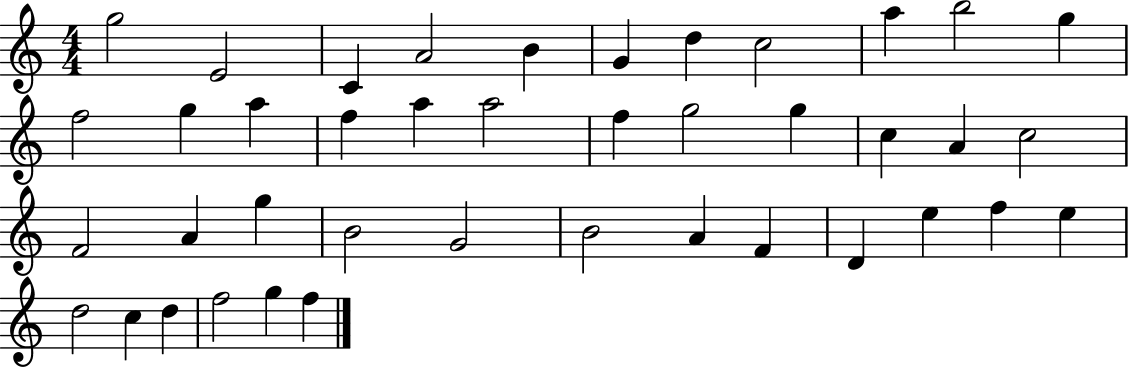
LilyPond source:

{
  \clef treble
  \numericTimeSignature
  \time 4/4
  \key c \major
  g''2 e'2 | c'4 a'2 b'4 | g'4 d''4 c''2 | a''4 b''2 g''4 | \break f''2 g''4 a''4 | f''4 a''4 a''2 | f''4 g''2 g''4 | c''4 a'4 c''2 | \break f'2 a'4 g''4 | b'2 g'2 | b'2 a'4 f'4 | d'4 e''4 f''4 e''4 | \break d''2 c''4 d''4 | f''2 g''4 f''4 | \bar "|."
}